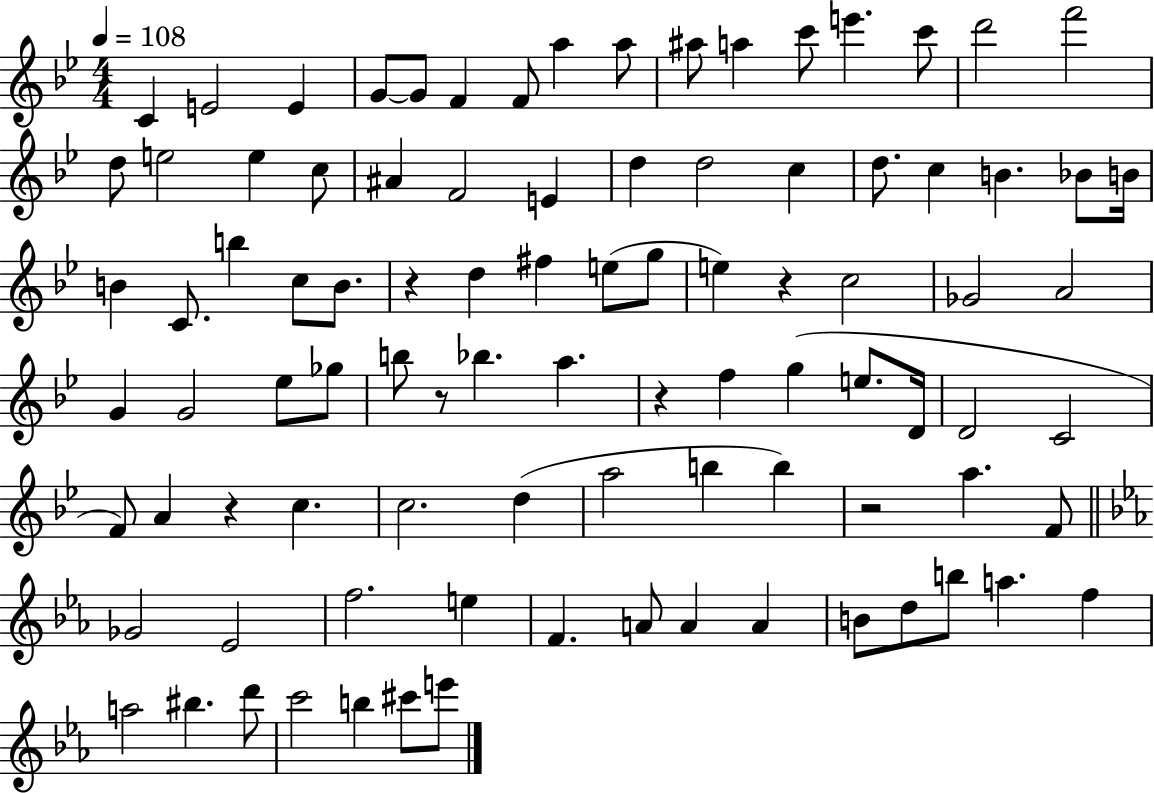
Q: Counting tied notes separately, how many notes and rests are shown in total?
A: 93